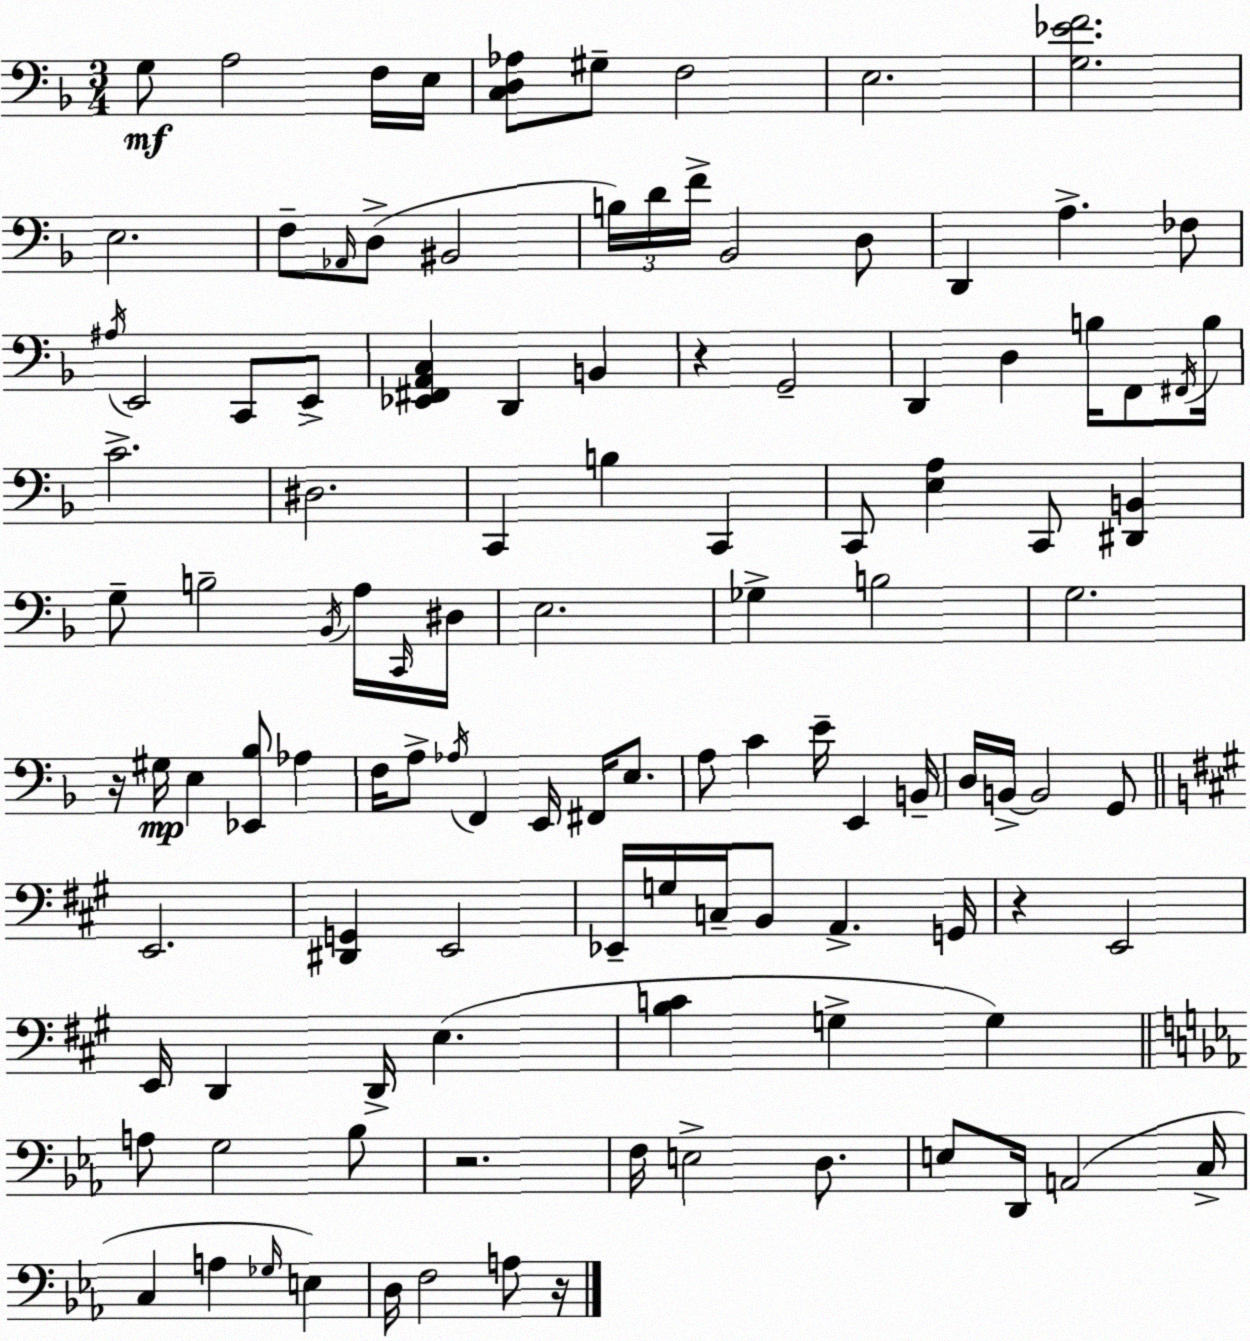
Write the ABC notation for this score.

X:1
T:
M:3/4
L:1/8
K:Dm clef=bass
!mf!G, A,4 F,/2 E,/2 | [C,D,_A,] !tenuto!^G, F,4 | E,6 | [G,_EF]6 |
E,6 | !tenuto!F, {_A,,/2} (!accent!D, ^B,,4 | (3=B,/2) D/2 !accent!F/2 _B,,4 D, | D,,2 !accent!A,3 _F, |
{/^A,/2} E,,4 C,, !accent!E,, | [_E,,^F,,A,,C,]2 D,,2 =B,,2 | z2 !tenuto!G,,4 | D,,2 D,2 =B,/2 F,, {/^F,,/2} =B,/2 |
!accent!C6 | ^D,6 | C,,2 =B,2 C,,2 | C,, [E,A,]2 C,, [^D,,=B,,]2 |
!tenuto!G, !tenuto!=B,4 {/_B,,/2} A,/2 {C,,/2} ^D,/2 | E,6 | !accent!_G,2 =B,4 | G,6 |
z/2 !mp!^G,/2 E,2 [_E,,B,] _A,2 | F,/2 !accent!A, {/_A,/2} F,,2 E,,/2 ^F,,/2 E,3/2 | A, C2 !tenuto!E/2 E,,2 !tenuto!=B,,/2 | D,/2 !accent!=B,,/2- =B,,4 G,, ||
K:A clef=bass
E,,6 | [^D,,=G,,]2 E,,4 | !tenuto!_E,,/2 =G,/2 !tenuto!=C,/2 B,, !accent!A,,3 =G,,/2 | z2 E,,4 |
E,,/2 D,,2 !accent!D,,/2 (E,3 | [B,=C]2 !accent!=G,2 =G,2) ||
K:Eb clef=bass
=A, G,4 B, | z6 | F,/2 !accent!=E,4 D,3/2 | =E, D,,/2 (=A,,4 !accent!C,/2 |
C,2 =A,2 {_G,/2} =E,2) | D,/2 F,4 =A, z/2 |]